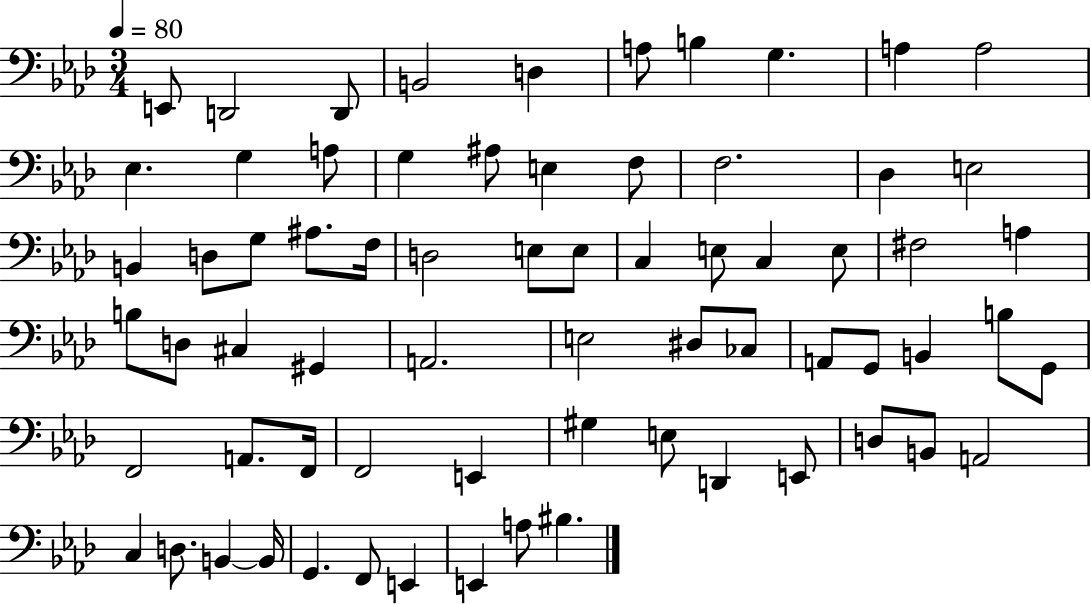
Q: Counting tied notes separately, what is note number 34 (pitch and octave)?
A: A3